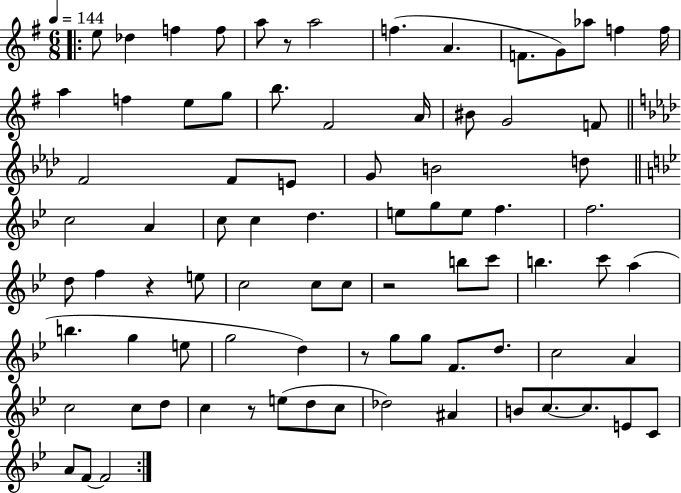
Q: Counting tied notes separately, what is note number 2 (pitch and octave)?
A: Db5